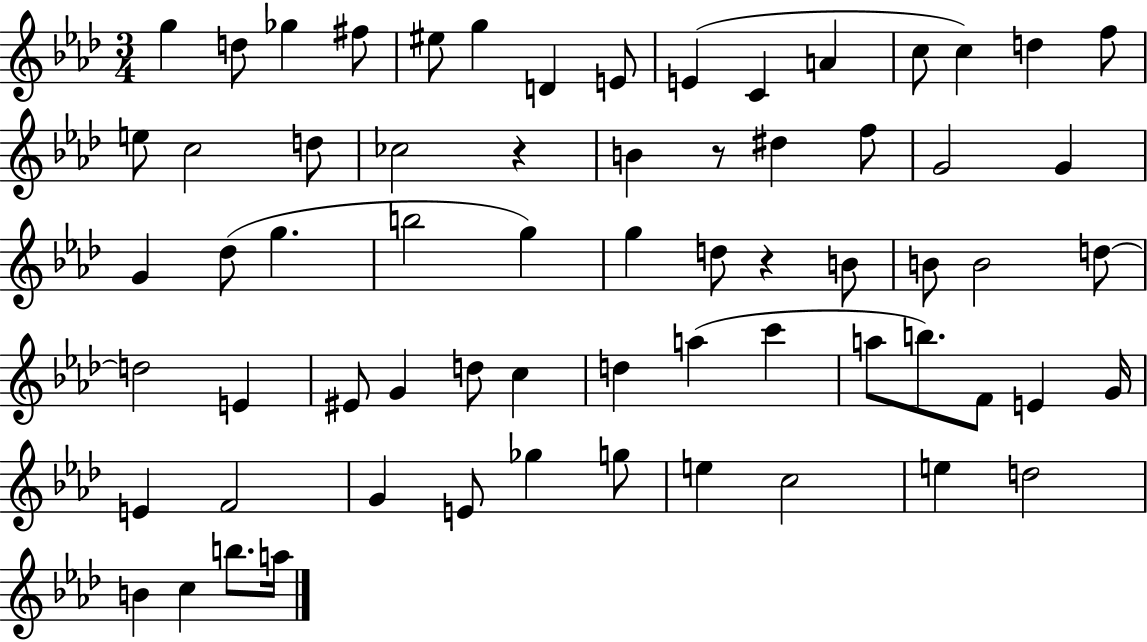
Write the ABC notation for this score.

X:1
T:
M:3/4
L:1/8
K:Ab
g2 =d _g2 ^f | ^e g2 =D2 =E | (=E2 C2 =A2 | c c2) =d2 f |
=e c4 =d | _c4 z2 | =B2 z ^d2 f | G4 G2 |
G2 (d g3 | =b4 g2) | g2 =d z2 =B | =B =B4 =d- |
=d4 =E2 | ^E G2 =d c2 | =d2 (=a2 c'2 | =a =b3/2) F =E2 G/2 |
=E2 F4 | G2 =E _g2 =g | =e2 c4 | =e2 =d4 |
=B2 c2 =b3/2 =a/2 |]